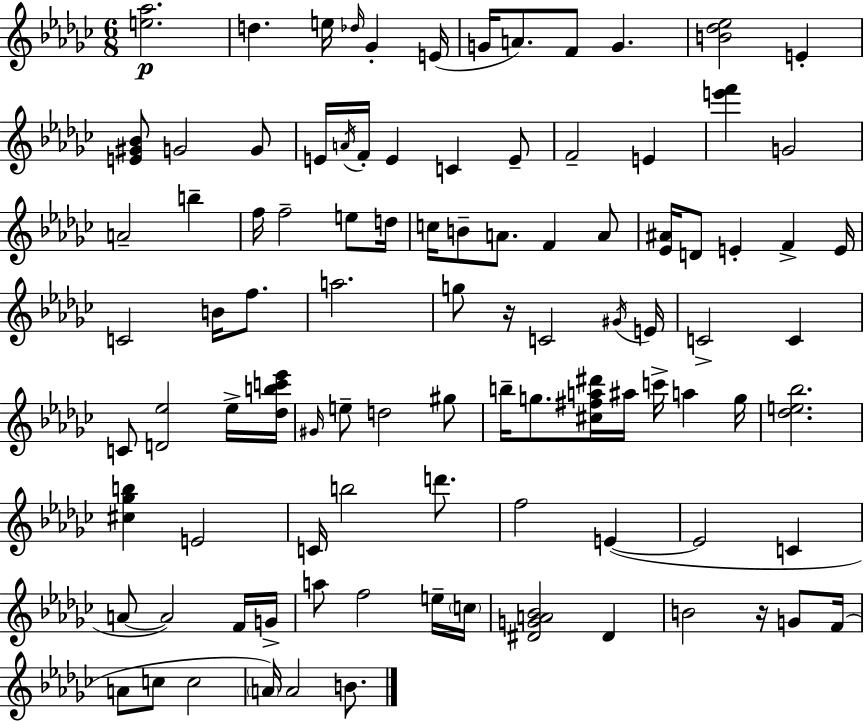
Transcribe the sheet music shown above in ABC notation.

X:1
T:
M:6/8
L:1/8
K:Ebm
!p![=ea]6 | =d3 =e/2 {_d/2} .G2 (=E/2 | =G/2 =A3/2) F =G3 | [=Bde]4 .=E2 |
[=E^GB] =G4 =G | =E/2 {/=A/2} .F/2 =E2 =C2 !tenuto!=E | !tenuto!F4 =E2 | [=e'f']2 =G4 |
!tenuto!=A4 !tenuto!=b2 | f/2 !tenuto!f4 =e =d/2 | =c/2 !tenuto!=B =A3/2 F2 =A | [E^A]/2 =D .=E2 !accent!F2 =E/2 |
=C4 =B/2 f3/2 | =a6 | =g z/2 =C4 {/^G/2} =E/2 | !accent!=C4 =C2 |
=C [=De]4 !accent!e/2 [_d=b=c'e']/2 | {^G/2} !tenuto!=e =d4 ^g | !tenuto!=b/2 =g3/2 [^c^f=a^d']/2 ^a/2 !accent!=c'/2 =a2 =g/2 | [d=eb]6 |
[^cg=b]2 =E4 | =C/2 =b4 =d'3/2 | f4 (=E2- | =E4 =C2 |
=A- =A4) F/2 !accent!=G/2 | =a f4 !tenuto!=e/2 =c/2 | [^D=G=AB]4 ^D2 | =B4 z/2 =G (F/2 |
=A =c =c4 | =A/2) =A4 =B3/2 |]